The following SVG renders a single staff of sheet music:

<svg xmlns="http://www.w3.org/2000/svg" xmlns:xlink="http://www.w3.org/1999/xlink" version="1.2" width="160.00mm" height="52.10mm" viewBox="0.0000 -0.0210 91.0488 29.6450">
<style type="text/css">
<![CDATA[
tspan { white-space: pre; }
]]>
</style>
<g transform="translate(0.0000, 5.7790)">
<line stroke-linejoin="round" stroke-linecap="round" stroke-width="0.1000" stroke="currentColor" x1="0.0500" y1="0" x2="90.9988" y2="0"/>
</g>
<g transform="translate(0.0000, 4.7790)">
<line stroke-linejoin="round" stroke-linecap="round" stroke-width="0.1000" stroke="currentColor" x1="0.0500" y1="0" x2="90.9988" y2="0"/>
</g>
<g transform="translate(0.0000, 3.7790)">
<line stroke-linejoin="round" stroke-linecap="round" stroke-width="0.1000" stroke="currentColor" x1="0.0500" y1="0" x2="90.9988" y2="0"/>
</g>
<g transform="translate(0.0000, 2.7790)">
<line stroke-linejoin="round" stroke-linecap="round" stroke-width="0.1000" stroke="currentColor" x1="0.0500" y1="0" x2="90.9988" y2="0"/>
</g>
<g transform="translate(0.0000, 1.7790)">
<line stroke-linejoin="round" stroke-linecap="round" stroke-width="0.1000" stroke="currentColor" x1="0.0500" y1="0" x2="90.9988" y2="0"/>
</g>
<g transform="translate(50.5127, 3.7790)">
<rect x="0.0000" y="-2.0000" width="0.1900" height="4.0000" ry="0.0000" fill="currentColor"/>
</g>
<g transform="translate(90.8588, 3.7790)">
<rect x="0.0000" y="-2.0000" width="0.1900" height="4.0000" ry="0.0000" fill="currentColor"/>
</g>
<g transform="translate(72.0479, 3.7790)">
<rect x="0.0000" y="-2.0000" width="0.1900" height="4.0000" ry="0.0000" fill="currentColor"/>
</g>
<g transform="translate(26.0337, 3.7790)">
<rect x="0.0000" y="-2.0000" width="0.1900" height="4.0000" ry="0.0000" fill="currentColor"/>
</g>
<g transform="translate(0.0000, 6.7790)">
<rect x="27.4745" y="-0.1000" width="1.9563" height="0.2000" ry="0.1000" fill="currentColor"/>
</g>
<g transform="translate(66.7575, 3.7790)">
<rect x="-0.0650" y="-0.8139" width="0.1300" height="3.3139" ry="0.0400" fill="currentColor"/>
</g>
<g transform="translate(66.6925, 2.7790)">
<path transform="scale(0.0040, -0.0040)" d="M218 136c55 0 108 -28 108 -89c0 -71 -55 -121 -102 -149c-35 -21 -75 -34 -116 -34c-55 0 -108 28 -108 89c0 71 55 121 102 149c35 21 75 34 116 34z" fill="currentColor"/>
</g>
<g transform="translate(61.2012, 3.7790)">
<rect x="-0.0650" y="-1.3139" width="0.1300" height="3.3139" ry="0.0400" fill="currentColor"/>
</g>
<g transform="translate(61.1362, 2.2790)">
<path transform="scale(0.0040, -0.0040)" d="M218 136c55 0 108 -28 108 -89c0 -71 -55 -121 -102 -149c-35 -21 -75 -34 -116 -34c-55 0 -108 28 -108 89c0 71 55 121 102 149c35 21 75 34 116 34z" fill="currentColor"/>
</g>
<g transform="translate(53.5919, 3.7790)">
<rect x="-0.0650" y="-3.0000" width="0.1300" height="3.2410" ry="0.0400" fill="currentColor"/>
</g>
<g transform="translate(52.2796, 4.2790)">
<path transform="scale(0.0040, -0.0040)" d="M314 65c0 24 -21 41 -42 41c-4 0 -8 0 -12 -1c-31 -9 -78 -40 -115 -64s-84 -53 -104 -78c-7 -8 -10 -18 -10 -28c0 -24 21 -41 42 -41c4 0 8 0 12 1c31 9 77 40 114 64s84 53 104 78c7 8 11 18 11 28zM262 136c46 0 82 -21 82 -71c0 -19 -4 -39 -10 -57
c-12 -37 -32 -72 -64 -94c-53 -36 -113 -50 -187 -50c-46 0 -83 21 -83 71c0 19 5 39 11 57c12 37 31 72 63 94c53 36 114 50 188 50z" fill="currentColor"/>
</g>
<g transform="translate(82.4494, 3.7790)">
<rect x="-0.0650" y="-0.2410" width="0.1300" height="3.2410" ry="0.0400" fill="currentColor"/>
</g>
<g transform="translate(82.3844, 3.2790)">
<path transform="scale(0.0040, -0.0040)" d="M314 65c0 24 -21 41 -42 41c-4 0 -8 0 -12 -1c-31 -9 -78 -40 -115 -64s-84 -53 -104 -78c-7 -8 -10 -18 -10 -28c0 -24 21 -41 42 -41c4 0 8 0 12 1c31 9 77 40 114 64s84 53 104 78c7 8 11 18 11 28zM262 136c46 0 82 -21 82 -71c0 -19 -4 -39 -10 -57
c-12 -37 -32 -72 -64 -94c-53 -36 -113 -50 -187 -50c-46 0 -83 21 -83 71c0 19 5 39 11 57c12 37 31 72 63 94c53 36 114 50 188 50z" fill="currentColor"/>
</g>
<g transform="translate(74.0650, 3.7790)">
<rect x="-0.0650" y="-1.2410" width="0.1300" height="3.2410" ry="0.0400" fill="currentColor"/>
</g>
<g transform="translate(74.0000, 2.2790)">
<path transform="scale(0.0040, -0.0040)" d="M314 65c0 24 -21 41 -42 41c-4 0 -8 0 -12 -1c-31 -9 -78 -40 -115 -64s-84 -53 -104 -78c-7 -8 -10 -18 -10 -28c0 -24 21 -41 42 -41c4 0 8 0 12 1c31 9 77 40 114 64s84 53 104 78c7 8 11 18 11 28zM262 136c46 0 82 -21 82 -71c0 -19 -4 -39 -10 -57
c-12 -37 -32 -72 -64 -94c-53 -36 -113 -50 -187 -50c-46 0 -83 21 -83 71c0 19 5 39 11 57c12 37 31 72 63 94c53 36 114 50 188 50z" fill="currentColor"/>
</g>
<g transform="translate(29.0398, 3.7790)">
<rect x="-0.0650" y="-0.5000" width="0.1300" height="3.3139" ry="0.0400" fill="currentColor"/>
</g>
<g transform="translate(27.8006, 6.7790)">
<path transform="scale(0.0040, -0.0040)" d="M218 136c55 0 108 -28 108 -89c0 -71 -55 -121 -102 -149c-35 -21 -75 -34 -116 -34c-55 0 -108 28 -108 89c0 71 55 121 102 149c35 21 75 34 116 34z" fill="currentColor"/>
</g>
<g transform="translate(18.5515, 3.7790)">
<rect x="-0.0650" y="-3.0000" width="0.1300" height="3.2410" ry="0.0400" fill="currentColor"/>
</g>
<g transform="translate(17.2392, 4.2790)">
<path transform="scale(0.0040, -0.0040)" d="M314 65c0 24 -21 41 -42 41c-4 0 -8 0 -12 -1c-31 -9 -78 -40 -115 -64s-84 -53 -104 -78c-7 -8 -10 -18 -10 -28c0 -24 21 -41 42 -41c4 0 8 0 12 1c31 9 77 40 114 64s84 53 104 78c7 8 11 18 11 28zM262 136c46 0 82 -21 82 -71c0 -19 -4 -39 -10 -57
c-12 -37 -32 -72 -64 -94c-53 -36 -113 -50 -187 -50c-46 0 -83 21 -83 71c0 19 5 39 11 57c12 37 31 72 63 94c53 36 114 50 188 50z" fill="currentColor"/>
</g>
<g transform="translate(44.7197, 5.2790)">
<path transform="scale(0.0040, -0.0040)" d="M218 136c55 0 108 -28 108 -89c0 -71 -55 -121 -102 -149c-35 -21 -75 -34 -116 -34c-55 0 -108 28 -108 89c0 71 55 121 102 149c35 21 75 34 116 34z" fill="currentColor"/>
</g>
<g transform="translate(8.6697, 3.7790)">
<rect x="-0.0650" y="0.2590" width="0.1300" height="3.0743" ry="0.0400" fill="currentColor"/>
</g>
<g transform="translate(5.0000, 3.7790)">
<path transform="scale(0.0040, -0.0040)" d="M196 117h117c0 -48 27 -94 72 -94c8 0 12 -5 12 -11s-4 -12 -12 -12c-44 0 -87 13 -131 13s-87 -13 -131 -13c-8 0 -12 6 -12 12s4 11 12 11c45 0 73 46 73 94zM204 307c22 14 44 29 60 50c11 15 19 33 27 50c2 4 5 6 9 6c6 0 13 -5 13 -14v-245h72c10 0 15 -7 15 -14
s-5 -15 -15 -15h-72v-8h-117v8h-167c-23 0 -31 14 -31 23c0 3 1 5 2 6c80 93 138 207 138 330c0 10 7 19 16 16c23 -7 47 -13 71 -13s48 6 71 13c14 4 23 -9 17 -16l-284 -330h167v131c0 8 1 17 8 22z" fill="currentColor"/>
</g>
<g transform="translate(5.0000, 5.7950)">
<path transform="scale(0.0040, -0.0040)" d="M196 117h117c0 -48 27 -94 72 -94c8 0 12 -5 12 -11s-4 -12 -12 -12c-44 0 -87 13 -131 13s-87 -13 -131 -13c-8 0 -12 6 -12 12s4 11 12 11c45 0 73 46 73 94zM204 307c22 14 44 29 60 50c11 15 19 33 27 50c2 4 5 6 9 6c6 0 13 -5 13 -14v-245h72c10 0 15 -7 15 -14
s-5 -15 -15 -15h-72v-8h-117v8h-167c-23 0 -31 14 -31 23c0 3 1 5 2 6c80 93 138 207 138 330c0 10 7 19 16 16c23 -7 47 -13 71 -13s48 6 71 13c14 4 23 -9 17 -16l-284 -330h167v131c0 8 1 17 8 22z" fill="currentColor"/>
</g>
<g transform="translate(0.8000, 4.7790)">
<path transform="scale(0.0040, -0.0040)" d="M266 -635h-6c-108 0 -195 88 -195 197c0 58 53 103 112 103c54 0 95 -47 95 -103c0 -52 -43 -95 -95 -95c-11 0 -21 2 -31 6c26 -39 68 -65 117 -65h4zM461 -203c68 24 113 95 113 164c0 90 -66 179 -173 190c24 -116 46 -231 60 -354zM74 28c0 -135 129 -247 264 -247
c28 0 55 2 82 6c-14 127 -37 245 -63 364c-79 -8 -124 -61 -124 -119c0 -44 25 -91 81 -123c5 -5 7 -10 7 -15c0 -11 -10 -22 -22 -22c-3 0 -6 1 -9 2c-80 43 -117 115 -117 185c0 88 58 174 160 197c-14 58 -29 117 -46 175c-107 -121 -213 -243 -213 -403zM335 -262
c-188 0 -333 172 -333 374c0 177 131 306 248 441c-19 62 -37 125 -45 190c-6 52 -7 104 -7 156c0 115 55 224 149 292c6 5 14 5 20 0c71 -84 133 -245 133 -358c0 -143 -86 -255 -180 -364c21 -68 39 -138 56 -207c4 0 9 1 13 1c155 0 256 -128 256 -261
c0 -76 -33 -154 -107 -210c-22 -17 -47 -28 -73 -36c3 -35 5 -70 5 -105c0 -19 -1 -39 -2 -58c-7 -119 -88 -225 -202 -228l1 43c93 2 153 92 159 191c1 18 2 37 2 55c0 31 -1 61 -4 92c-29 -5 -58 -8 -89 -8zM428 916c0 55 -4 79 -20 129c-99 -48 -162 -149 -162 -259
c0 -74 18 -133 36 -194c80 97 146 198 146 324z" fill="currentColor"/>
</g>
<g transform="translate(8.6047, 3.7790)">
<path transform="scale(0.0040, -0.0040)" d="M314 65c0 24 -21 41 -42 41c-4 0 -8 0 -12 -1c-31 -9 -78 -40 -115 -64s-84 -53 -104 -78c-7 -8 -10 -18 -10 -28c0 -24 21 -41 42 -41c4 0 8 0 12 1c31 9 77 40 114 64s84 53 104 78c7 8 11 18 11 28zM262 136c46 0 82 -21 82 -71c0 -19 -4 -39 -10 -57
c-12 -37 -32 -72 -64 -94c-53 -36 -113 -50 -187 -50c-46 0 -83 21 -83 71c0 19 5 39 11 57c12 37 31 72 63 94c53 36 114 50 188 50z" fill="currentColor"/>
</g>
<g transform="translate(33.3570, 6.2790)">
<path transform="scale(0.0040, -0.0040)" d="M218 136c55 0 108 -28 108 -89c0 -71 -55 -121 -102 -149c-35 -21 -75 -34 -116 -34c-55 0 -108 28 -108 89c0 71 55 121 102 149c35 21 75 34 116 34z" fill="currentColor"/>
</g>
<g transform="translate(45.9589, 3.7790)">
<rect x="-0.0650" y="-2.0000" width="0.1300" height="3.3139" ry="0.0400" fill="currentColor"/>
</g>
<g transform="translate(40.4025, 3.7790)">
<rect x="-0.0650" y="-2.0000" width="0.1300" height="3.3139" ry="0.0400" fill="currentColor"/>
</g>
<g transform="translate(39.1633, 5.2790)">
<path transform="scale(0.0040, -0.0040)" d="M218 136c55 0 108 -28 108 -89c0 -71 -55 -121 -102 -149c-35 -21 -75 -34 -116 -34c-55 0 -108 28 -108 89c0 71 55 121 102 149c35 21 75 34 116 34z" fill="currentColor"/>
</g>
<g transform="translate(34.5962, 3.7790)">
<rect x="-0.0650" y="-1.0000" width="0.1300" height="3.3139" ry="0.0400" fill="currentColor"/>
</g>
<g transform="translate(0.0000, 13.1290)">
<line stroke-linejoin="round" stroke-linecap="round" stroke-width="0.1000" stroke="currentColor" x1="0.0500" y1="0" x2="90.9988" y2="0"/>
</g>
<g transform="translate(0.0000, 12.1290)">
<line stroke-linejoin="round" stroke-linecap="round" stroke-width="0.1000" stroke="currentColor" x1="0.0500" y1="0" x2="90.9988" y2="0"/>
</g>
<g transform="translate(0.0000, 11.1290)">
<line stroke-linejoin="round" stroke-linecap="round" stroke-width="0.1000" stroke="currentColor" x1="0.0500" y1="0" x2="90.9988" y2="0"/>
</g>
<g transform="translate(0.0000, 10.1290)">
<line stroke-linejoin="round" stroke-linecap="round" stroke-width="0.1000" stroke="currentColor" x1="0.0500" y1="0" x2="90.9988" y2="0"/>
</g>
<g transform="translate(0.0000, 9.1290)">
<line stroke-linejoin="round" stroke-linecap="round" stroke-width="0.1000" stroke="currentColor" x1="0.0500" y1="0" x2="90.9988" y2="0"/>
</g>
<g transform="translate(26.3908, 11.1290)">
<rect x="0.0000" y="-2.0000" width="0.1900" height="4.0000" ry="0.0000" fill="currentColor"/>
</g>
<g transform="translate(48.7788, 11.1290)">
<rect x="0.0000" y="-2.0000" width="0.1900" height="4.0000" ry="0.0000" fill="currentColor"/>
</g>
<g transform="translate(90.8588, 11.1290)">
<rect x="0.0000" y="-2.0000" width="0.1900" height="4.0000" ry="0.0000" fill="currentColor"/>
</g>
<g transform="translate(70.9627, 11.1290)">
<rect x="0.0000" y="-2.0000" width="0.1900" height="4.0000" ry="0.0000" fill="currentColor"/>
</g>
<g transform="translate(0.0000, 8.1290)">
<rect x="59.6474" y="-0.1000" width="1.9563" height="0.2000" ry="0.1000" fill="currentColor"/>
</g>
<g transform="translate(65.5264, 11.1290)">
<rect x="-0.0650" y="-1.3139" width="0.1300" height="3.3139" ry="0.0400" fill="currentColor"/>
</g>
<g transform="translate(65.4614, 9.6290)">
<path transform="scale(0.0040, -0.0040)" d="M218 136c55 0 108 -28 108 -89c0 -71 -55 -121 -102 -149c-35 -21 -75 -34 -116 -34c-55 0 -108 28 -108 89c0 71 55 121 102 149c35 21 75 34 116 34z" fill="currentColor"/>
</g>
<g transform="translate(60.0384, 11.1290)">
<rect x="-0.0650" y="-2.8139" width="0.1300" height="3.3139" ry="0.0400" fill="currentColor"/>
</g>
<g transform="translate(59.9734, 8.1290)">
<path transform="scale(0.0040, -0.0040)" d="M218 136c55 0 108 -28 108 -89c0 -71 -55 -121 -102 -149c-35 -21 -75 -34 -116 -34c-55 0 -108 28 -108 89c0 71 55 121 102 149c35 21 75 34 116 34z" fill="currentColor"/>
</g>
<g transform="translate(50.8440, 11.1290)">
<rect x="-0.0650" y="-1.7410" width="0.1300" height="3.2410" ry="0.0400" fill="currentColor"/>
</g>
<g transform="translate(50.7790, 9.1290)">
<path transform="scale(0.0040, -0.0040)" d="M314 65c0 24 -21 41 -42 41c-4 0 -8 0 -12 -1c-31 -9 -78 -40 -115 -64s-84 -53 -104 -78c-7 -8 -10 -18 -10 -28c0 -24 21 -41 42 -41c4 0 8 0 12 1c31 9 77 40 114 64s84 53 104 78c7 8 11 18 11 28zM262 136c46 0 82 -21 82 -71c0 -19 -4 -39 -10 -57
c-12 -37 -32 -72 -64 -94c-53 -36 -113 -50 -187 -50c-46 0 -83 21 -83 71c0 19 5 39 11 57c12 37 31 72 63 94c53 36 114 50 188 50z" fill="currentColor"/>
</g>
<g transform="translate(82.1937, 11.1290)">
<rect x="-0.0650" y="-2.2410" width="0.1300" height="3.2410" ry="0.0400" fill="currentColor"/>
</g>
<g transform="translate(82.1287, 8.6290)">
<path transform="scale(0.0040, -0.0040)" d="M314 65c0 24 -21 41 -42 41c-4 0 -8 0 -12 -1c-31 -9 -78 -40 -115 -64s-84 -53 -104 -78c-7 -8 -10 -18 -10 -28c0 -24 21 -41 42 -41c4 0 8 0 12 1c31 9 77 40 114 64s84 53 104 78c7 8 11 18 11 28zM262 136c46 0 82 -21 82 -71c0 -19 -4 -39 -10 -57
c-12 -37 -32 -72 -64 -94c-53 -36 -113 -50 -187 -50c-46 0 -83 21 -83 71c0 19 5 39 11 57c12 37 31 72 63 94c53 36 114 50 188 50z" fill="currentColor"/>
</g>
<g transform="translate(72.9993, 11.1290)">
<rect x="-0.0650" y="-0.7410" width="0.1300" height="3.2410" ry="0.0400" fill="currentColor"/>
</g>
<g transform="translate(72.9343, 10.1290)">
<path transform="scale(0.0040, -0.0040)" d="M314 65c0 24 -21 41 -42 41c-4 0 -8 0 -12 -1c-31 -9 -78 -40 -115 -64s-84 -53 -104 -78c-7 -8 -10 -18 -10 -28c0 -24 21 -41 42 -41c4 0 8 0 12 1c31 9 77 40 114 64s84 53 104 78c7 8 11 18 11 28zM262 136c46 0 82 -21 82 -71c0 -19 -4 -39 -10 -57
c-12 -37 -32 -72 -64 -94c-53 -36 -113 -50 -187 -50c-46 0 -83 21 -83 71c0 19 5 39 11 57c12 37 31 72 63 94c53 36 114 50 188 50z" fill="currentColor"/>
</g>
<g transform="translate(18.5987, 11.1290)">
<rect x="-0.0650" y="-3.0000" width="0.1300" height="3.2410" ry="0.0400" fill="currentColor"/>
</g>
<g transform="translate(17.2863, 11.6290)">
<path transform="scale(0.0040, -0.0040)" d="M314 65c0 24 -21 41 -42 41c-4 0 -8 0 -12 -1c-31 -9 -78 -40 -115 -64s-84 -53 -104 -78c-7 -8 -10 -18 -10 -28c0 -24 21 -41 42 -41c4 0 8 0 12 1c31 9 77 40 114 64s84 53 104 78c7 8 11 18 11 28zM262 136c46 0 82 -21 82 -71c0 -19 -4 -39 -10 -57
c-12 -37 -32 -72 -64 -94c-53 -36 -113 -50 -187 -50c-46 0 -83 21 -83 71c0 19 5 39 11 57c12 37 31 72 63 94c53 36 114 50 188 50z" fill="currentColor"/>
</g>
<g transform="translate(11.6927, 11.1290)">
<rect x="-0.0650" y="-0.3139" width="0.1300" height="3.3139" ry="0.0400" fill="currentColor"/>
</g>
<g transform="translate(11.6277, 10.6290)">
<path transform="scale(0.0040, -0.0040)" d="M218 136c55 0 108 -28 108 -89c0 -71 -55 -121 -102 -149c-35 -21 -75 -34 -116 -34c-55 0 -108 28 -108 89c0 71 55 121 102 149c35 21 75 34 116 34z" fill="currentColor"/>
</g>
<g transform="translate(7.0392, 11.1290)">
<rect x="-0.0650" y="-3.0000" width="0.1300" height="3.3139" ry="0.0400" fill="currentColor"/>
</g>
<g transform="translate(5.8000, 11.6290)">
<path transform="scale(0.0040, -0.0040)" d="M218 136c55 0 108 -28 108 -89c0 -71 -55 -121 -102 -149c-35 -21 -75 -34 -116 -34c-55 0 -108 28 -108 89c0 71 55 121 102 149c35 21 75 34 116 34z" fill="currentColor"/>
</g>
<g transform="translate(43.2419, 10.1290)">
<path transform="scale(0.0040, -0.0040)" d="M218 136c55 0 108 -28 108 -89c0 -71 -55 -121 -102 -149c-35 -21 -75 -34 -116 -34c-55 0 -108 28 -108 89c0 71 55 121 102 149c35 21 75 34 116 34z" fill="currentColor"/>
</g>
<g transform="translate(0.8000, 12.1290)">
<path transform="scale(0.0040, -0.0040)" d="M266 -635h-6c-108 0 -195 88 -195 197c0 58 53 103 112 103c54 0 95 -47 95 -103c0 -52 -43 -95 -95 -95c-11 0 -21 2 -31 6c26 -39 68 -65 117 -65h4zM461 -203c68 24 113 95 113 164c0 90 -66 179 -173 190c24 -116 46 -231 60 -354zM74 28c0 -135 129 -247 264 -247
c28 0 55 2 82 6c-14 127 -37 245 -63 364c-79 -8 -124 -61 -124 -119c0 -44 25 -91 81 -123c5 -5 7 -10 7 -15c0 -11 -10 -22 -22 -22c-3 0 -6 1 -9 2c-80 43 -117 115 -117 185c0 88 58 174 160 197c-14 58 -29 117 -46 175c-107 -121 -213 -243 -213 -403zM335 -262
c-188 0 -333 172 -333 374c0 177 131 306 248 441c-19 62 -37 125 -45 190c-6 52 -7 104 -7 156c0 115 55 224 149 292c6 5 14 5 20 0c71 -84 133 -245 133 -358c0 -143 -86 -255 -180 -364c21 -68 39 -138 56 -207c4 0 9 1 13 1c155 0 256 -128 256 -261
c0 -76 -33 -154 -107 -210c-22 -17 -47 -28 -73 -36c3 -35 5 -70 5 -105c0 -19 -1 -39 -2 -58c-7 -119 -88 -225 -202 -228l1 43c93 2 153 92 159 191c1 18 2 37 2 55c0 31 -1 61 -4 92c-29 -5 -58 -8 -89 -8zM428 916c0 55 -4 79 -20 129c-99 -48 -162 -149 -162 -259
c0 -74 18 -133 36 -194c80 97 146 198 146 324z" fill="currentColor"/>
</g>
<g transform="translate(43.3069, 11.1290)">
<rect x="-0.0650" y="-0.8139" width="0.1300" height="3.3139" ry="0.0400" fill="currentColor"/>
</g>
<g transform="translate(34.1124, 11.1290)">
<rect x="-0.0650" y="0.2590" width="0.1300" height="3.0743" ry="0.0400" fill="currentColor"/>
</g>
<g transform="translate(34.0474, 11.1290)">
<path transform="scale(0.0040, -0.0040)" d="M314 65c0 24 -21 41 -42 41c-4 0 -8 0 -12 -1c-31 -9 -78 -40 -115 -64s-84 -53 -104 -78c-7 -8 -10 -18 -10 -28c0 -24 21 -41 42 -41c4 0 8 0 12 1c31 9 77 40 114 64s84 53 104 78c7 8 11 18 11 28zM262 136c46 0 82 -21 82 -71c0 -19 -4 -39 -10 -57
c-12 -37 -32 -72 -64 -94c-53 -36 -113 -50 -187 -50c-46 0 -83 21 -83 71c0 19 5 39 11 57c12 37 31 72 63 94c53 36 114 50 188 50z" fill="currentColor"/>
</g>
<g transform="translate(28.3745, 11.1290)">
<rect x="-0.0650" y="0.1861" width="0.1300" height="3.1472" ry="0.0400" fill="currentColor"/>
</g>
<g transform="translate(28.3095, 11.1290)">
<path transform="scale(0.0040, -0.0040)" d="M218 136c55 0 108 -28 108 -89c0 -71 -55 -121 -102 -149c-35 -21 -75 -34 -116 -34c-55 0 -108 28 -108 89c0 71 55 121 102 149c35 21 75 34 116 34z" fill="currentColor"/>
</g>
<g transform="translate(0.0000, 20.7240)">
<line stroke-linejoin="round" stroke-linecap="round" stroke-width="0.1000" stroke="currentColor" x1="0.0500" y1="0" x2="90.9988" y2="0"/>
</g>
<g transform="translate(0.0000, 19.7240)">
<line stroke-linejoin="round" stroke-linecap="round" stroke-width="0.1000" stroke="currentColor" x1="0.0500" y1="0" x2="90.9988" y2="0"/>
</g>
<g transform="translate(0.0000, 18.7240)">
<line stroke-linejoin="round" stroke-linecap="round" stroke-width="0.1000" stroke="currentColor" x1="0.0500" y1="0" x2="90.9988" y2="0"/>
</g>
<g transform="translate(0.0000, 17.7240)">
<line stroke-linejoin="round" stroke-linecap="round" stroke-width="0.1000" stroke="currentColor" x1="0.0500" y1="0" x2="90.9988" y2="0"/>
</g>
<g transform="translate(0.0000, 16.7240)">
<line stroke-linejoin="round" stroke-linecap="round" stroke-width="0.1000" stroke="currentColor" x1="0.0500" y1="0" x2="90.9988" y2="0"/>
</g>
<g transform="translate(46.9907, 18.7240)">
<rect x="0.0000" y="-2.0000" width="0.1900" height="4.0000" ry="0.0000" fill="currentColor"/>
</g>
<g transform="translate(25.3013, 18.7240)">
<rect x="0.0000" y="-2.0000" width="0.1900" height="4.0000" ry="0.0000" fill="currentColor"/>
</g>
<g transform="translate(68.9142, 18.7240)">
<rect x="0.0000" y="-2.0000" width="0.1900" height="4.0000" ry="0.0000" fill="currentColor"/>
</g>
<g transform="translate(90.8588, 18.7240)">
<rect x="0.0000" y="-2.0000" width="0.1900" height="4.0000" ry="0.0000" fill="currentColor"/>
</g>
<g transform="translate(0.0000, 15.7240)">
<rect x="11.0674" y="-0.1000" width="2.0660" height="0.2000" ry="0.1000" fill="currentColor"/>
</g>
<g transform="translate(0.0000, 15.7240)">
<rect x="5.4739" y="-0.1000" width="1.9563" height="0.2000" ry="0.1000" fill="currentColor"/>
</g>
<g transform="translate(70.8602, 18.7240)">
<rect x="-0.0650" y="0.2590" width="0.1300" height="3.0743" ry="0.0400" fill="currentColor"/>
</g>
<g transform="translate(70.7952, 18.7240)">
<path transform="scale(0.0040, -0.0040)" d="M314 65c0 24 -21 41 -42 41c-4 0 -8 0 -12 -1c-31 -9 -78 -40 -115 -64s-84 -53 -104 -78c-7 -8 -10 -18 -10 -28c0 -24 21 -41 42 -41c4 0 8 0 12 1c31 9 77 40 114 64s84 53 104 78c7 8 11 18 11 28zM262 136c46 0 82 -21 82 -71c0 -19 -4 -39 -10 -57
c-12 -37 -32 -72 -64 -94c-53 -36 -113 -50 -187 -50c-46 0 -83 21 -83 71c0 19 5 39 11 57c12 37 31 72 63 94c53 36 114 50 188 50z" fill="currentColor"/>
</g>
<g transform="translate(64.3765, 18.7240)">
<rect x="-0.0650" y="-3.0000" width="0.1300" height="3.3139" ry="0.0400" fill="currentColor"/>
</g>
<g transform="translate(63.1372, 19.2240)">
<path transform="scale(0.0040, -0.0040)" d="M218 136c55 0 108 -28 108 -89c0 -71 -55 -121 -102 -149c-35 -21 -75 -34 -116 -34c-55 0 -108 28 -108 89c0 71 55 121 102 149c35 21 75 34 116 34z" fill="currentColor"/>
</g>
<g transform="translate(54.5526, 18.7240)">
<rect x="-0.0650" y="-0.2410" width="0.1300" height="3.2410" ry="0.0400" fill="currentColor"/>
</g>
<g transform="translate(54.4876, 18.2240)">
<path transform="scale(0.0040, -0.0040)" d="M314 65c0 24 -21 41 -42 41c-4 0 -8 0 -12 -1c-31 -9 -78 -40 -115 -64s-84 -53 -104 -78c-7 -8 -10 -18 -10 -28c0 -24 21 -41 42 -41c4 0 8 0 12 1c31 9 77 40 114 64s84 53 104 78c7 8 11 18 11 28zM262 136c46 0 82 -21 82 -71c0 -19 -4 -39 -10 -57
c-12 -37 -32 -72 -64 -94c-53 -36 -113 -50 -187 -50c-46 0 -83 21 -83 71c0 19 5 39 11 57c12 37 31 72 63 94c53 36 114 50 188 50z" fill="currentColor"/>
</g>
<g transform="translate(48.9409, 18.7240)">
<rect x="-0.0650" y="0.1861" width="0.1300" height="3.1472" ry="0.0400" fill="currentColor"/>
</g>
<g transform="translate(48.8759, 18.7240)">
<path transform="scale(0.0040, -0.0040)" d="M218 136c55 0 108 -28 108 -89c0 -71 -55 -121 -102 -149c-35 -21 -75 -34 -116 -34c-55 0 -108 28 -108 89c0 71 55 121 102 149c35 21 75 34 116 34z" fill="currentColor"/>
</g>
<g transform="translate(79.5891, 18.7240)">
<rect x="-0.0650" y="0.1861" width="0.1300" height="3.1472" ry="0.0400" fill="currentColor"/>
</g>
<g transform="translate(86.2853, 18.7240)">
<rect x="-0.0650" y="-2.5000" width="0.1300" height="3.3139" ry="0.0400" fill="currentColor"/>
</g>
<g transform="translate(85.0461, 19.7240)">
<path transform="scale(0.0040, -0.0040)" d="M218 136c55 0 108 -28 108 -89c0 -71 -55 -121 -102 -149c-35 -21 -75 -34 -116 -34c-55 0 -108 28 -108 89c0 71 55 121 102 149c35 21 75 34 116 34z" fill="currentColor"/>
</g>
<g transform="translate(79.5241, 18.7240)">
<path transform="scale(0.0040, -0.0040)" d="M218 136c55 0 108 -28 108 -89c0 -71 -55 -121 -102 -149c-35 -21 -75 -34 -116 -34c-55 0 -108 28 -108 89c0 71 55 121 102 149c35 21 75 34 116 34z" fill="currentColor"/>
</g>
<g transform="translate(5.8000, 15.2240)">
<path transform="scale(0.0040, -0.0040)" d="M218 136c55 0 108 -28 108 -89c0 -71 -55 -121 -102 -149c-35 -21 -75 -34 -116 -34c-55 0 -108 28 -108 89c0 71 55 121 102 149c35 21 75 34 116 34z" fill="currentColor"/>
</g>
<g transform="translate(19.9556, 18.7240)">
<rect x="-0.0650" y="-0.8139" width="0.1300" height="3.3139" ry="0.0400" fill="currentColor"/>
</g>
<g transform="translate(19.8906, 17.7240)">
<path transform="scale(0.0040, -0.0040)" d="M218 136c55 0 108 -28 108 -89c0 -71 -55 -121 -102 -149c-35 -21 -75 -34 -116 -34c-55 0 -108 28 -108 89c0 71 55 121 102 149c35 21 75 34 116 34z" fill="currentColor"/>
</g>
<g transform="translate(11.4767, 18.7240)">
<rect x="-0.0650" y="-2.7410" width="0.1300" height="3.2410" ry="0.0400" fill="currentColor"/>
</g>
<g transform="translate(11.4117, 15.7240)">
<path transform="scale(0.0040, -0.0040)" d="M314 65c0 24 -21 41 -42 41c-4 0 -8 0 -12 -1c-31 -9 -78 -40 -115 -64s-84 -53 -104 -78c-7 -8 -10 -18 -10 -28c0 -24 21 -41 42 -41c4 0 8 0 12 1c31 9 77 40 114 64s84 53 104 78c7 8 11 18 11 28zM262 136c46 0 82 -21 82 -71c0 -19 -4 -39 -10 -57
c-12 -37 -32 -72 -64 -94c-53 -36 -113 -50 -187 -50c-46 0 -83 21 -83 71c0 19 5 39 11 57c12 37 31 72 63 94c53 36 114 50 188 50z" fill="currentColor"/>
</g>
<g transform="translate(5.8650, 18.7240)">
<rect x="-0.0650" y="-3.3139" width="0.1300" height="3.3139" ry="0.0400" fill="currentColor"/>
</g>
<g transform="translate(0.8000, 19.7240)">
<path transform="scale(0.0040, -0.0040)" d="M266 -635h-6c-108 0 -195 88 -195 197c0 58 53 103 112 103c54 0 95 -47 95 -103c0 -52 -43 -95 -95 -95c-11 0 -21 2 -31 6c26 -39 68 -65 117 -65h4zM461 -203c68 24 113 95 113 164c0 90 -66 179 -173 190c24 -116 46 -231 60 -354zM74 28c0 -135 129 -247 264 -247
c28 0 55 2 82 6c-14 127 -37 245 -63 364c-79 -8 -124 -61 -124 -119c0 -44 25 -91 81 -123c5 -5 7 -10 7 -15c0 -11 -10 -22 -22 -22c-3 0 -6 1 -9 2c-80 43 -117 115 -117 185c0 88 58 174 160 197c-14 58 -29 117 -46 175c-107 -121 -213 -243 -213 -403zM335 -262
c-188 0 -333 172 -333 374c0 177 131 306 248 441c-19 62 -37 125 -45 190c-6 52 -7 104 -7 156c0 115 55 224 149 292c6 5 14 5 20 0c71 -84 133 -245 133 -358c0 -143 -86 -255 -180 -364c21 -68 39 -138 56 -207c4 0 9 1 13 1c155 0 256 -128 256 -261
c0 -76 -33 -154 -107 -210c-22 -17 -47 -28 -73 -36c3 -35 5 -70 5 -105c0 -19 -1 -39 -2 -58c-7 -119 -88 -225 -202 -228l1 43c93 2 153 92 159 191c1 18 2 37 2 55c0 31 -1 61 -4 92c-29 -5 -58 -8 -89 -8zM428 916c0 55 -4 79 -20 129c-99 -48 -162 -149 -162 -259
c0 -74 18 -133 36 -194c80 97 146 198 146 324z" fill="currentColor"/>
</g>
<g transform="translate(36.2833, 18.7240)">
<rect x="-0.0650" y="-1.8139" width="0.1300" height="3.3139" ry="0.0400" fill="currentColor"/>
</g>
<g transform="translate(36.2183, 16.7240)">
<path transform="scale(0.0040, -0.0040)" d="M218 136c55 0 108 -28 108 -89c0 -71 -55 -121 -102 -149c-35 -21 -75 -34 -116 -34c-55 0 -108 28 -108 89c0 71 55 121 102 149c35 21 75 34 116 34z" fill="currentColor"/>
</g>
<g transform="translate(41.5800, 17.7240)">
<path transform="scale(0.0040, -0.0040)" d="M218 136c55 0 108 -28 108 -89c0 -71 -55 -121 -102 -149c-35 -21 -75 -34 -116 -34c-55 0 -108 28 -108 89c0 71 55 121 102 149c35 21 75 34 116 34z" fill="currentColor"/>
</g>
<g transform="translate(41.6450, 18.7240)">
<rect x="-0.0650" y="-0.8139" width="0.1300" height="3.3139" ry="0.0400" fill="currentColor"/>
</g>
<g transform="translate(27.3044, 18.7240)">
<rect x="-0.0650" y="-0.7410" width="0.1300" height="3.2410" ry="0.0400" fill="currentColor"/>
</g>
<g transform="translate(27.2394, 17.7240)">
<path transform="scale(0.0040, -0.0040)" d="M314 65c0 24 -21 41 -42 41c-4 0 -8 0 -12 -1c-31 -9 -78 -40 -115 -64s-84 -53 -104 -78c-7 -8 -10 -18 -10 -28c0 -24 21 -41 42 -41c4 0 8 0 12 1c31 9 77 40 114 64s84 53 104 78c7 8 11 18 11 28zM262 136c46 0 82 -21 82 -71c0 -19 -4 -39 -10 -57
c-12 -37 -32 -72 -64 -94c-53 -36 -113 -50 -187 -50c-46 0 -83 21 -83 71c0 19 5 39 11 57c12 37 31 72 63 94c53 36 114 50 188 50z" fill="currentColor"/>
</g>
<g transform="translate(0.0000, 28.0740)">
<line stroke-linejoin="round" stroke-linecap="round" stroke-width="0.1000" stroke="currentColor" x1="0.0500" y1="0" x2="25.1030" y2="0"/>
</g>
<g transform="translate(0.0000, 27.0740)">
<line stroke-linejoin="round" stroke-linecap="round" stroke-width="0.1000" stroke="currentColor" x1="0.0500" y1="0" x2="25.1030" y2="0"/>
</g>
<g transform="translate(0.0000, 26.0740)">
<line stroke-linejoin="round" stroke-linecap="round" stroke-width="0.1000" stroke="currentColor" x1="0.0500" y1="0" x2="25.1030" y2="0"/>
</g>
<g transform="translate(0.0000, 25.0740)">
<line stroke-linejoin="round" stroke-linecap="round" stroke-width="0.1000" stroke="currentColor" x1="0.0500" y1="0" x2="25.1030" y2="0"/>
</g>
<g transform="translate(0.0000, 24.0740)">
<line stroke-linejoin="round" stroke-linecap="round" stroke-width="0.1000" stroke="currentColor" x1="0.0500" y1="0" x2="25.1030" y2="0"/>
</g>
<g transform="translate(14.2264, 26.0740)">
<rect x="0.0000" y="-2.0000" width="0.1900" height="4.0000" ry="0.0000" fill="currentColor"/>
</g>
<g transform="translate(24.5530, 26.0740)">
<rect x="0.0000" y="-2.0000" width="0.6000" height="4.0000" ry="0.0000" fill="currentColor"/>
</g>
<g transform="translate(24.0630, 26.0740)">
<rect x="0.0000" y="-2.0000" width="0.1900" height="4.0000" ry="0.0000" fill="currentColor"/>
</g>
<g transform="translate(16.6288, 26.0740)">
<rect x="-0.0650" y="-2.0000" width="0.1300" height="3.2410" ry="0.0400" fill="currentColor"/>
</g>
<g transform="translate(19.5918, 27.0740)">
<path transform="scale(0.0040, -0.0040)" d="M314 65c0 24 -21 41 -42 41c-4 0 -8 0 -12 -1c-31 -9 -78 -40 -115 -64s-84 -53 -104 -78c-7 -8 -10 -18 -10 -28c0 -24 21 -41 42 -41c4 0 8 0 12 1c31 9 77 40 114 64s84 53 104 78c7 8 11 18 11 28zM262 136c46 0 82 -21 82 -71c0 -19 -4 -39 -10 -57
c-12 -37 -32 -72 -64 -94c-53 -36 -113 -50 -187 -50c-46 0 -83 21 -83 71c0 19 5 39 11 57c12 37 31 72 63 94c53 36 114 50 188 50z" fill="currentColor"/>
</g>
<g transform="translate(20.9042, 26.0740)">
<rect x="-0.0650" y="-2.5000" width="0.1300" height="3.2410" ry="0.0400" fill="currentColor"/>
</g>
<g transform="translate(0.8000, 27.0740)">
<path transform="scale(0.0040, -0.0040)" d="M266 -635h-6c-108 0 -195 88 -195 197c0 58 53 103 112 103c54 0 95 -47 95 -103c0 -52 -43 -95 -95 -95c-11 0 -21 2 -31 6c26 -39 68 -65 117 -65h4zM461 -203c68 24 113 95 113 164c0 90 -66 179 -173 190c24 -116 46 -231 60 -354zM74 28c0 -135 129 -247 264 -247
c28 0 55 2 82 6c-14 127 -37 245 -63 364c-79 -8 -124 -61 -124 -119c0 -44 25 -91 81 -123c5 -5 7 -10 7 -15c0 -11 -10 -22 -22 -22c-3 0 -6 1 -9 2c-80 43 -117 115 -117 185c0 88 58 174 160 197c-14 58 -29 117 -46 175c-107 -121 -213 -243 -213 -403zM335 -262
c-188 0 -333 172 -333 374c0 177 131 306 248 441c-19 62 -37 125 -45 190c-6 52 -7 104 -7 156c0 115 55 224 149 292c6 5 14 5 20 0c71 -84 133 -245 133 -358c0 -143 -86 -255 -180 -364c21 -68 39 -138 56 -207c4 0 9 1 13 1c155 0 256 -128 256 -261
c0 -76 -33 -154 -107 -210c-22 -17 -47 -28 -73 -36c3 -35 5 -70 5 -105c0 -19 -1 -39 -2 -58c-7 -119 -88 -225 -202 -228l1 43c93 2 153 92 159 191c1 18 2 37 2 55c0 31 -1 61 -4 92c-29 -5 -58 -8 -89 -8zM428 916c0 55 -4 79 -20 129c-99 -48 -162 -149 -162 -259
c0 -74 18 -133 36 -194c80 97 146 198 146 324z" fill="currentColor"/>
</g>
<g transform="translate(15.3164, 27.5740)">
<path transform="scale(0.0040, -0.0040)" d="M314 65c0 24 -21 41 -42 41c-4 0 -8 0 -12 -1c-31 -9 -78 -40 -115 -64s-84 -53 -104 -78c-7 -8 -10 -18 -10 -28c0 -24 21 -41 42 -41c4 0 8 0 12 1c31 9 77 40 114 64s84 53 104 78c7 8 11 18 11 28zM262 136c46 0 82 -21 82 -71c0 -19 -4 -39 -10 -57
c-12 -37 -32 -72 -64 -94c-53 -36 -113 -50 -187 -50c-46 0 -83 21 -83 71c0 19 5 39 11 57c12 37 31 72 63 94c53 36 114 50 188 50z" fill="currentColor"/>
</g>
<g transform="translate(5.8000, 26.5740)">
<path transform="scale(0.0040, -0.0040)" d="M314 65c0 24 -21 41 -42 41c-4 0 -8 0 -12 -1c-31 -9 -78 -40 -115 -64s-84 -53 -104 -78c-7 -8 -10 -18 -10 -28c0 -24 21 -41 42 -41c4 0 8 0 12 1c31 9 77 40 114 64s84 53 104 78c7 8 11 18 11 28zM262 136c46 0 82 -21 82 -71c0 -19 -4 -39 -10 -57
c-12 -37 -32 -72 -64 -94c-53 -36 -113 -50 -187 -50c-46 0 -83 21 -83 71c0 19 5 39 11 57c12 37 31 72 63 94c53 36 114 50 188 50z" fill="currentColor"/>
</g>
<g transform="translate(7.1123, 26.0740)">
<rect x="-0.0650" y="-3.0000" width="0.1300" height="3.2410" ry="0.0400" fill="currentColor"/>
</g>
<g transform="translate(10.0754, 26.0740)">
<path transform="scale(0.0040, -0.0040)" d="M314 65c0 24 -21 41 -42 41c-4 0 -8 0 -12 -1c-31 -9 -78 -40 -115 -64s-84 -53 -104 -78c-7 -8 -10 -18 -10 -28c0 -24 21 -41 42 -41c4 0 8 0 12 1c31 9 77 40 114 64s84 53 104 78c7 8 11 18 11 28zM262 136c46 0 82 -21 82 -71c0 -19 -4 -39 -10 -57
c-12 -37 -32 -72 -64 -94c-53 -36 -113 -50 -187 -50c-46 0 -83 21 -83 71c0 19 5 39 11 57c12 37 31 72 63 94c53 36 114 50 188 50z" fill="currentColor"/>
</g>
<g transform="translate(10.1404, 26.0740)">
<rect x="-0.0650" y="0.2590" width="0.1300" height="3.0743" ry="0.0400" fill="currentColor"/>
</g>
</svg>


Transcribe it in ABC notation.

X:1
T:
M:4/4
L:1/8
K:C
B4 A4 | C2 D2 F2 F2 | A4 e2 d2 | e4 c4 |
A2 c2 A4 | B2 B4 d2 | f4 a2 e2 | d4 g4 |
b2 a4 d2 | d4 f2 d2 | B2 c4 A2 | B4 B2 G2 |
A4 B4 | F4 G4 |]